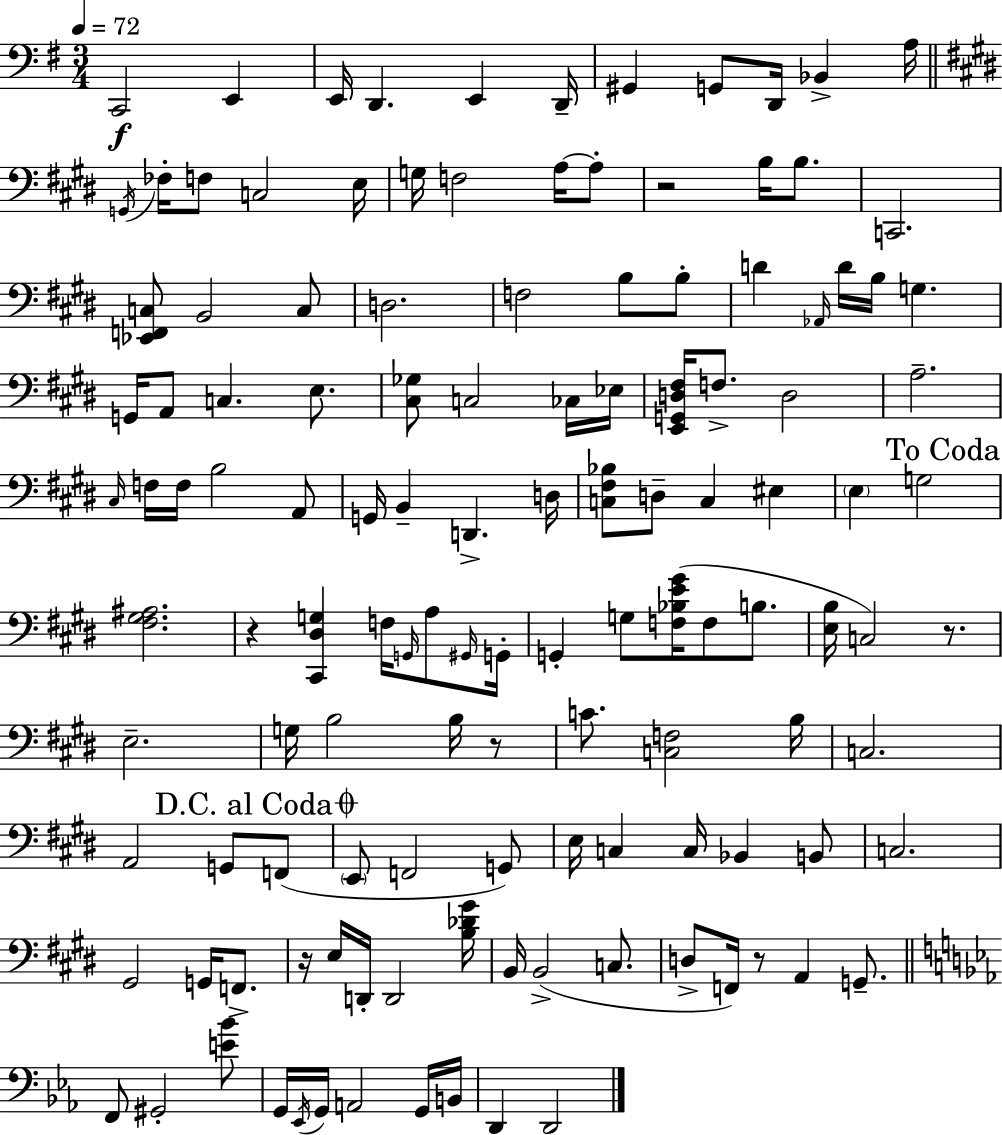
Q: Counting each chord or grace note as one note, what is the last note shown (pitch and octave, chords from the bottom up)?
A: D2